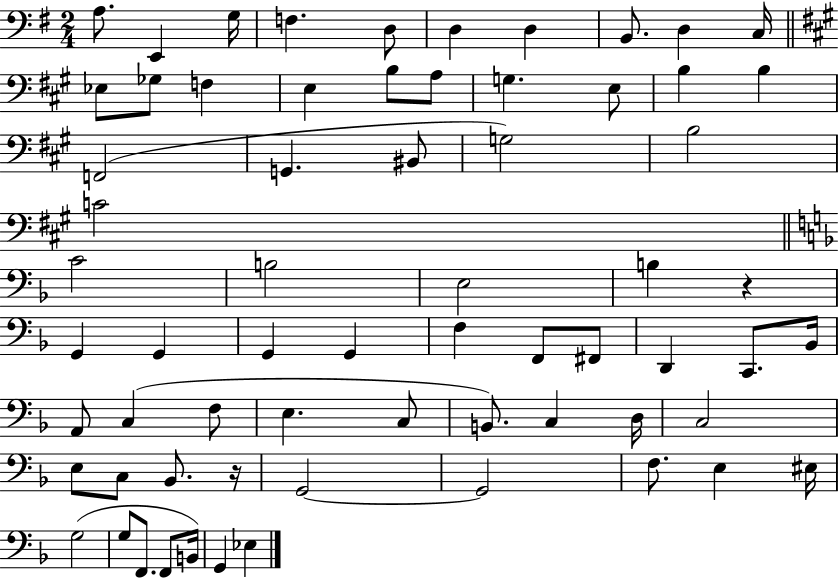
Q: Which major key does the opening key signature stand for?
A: G major